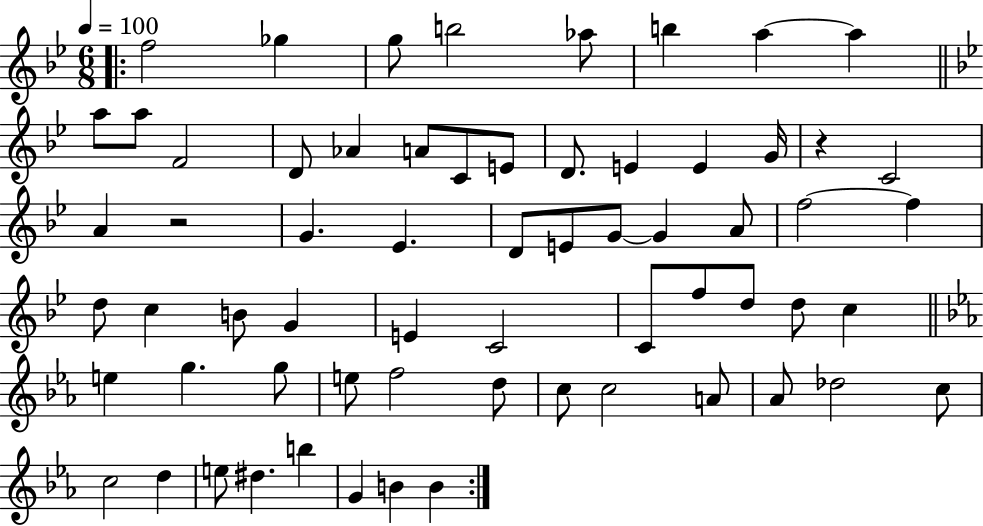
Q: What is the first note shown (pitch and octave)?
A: F5